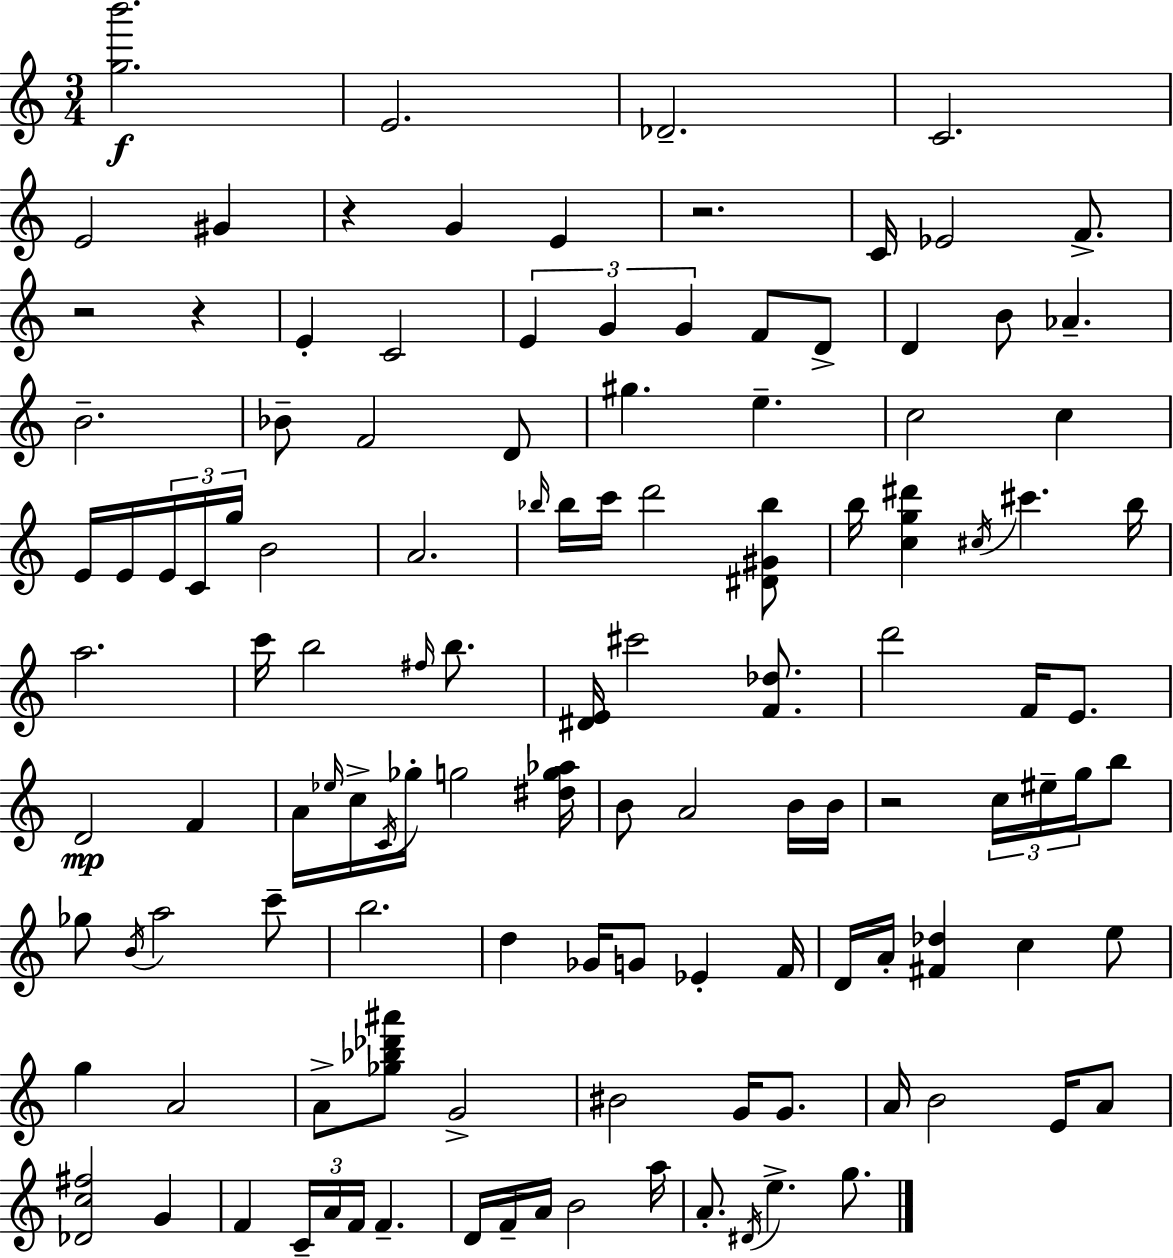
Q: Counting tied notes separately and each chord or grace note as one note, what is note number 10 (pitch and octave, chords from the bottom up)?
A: Eb4